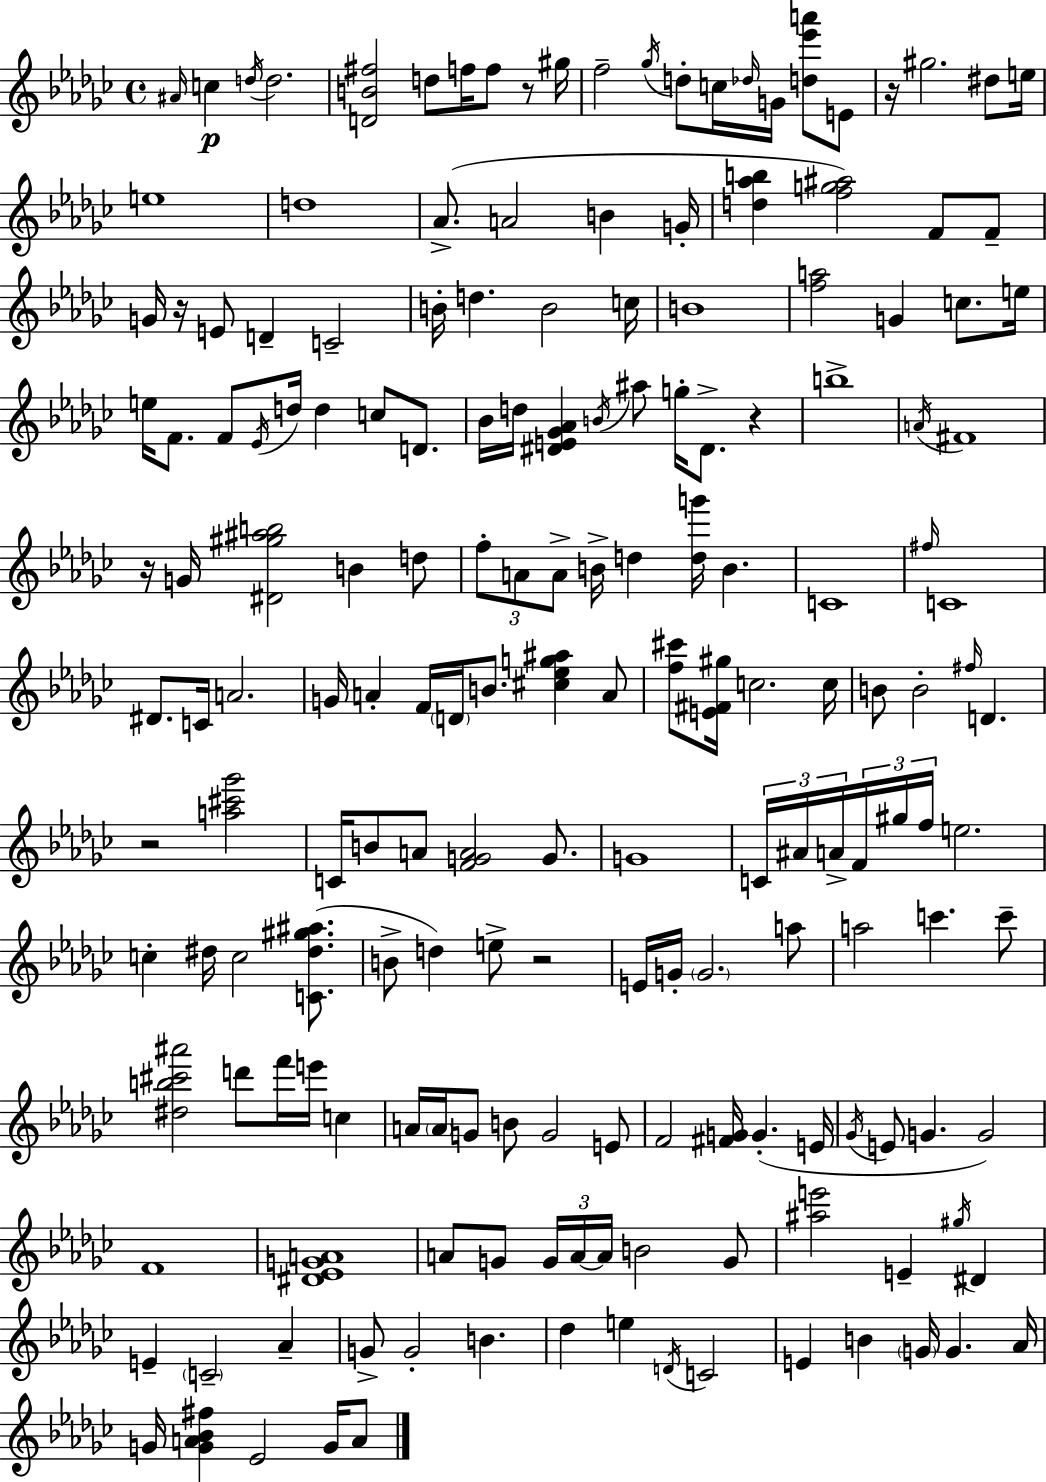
{
  \clef treble
  \time 4/4
  \defaultTimeSignature
  \key ees \minor
  \grace { ais'16 }\p c''4 \acciaccatura { d''16 } d''2. | <d' b' fis''>2 d''8 f''16 f''8 r8 gis''16 | f''2-- \acciaccatura { ges''16 } d''8-. c''16 \grace { des''16 } g'16 <d'' ees''' a'''>8 e'8 | r16 gis''2. dis''8 e''16 | \break e''1 | d''1 | aes'8.->( a'2 b'4 g'16-. | <d'' aes'' b''>4 <f'' g'' ais''>2) f'8 f'8-- | \break g'16 r16 e'8 d'4-- c'2-- | b'16-. d''4. b'2 c''16 | b'1 | <f'' a''>2 g'4 c''8. e''16 | \break e''16 f'8. f'8 \acciaccatura { ees'16 } d''16 d''4 c''8 d'8. | bes'16 d''16 <dis' e' ges' aes'>4 \acciaccatura { b'16 } ais''8 g''16-. dis'8.-> r4 | b''1-> | \acciaccatura { a'16 } fis'1 | \break r16 g'16 <dis' gis'' ais'' b''>2 b'4 d''8 | \tuplet 3/2 { f''8-. a'8 a'8-> } b'16-> d''4 <d'' g'''>16 b'4. | c'1 | \grace { fis''16 } c'1 | \break dis'8. c'16 a'2. | g'16 a'4-. f'16 \parenthesize d'16 b'8. <cis'' ees'' g'' ais''>4 a'8 | <f'' cis'''>8 <e' fis' gis''>16 c''2. c''16 | b'8 b'2-. \grace { fis''16 } d'4. | \break r2 <a'' cis''' ges'''>2 | c'16 b'8 a'8 <f' g' a'>2 g'8. | g'1 | \tuplet 3/2 { c'16 ais'16 a'16-> } \tuplet 3/2 { f'16 gis''16 f''16 } e''2. | \break c''4-. dis''16 c''2 <c' dis'' gis'' ais''>8.( | b'8-> d''4) e''8-> r2 | e'16 g'16-. \parenthesize g'2. a''8 | a''2 c'''4. c'''8-- | \break <dis'' b'' cis''' ais'''>2 d'''8 f'''16 e'''16 c''4 | a'16 \parenthesize a'16 g'8 b'8 g'2 e'8 | f'2 <fis' g'>16 g'4.-.( e'16 | \acciaccatura { ges'16 } e'8 g'4. g'2) | \break f'1 | <dis' ees' g' a'>1 | a'8 g'8 \tuplet 3/2 { g'16 a'16~ a'16 } b'2 g'8 | <ais'' e'''>2 e'4-- \acciaccatura { gis''16 } dis'4 | \break e'4-- \parenthesize c'2-- aes'4-- | g'8-> g'2-. b'4. | des''4 e''4 \acciaccatura { d'16 } c'2 | e'4 b'4 \parenthesize g'16 g'4. aes'16 | \break g'16 <g' a' bes' fis''>4 ees'2 g'16 a'8 | \bar "|."
}